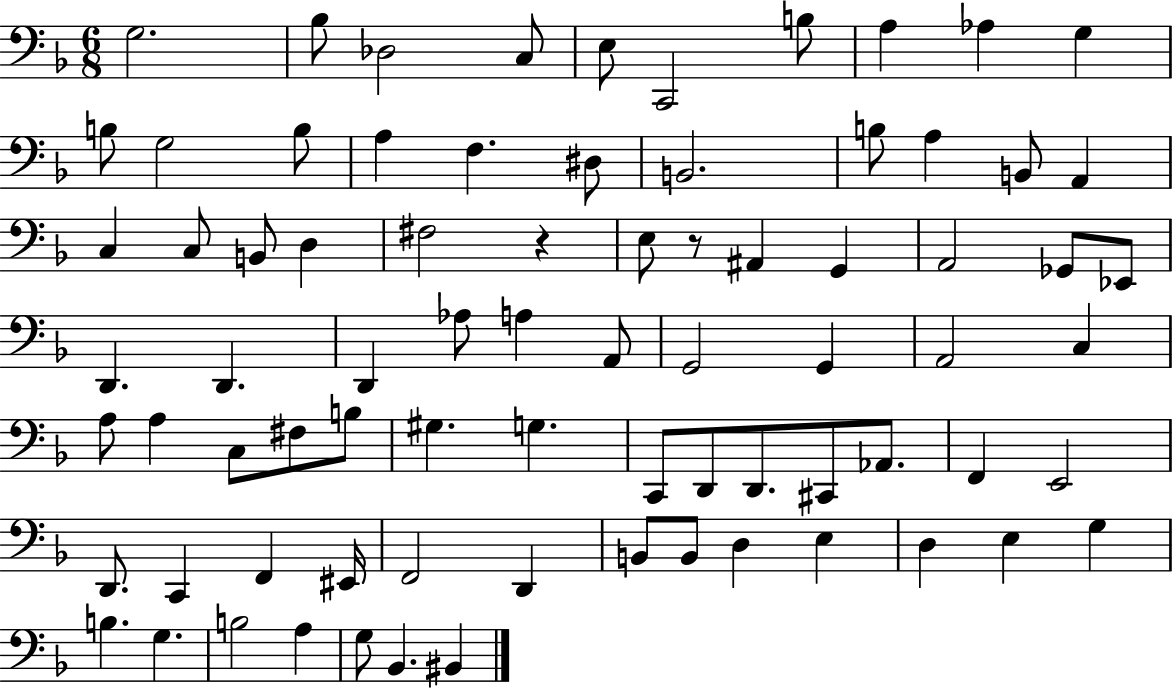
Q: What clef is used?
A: bass